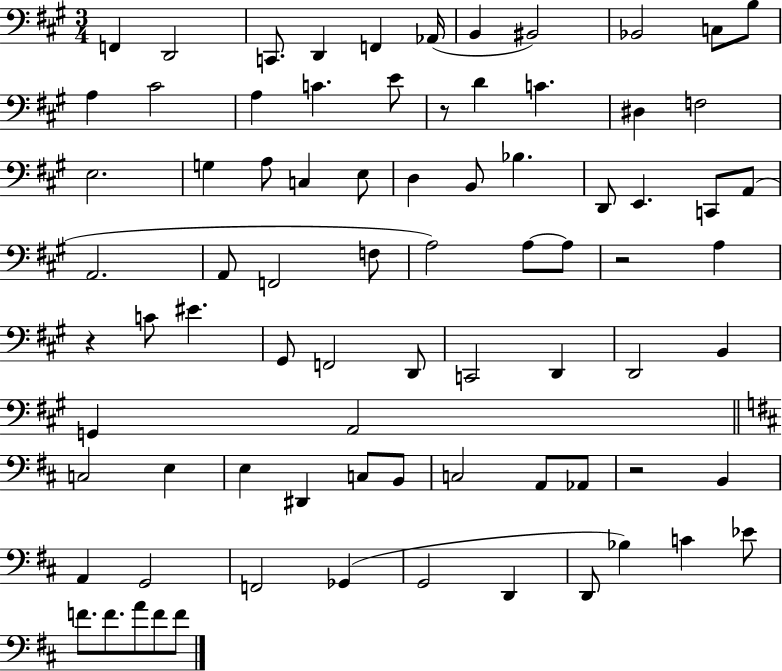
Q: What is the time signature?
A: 3/4